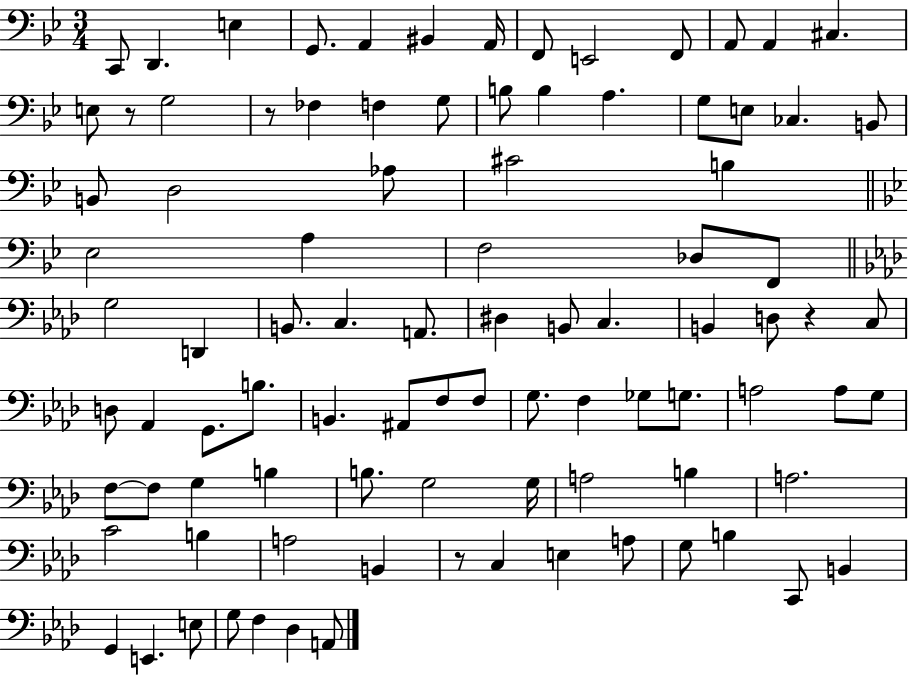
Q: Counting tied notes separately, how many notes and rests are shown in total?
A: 93